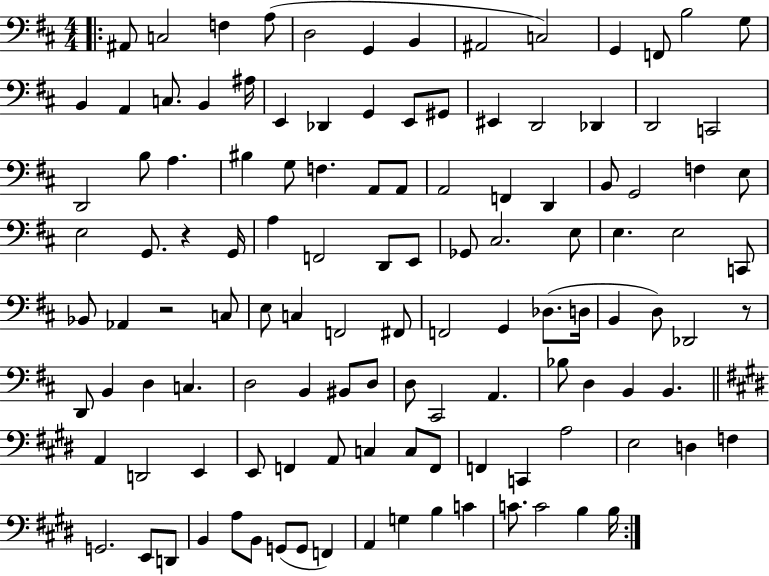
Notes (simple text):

A#2/e C3/h F3/q A3/e D3/h G2/q B2/q A#2/h C3/h G2/q F2/e B3/h G3/e B2/q A2/q C3/e. B2/q A#3/s E2/q Db2/q G2/q E2/e G#2/e E#2/q D2/h Db2/q D2/h C2/h D2/h B3/e A3/q. B#3/q G3/e F3/q. A2/e A2/e A2/h F2/q D2/q B2/e G2/h F3/q E3/e E3/h G2/e. R/q G2/s A3/q F2/h D2/e E2/e Gb2/e C#3/h. E3/e E3/q. E3/h C2/e Bb2/e Ab2/q R/h C3/e E3/e C3/q F2/h F#2/e F2/h G2/q Db3/e. D3/s B2/q D3/e Db2/h R/e D2/e B2/q D3/q C3/q. D3/h B2/q B#2/e D3/e D3/e C#2/h A2/q. Bb3/e D3/q B2/q B2/q. A2/q D2/h E2/q E2/e F2/q A2/e C3/q C3/e F2/e F2/q C2/q A3/h E3/h D3/q F3/q G2/h. E2/e D2/e B2/q A3/e B2/e G2/e G2/e F2/q A2/q G3/q B3/q C4/q C4/e. C4/h B3/q B3/s